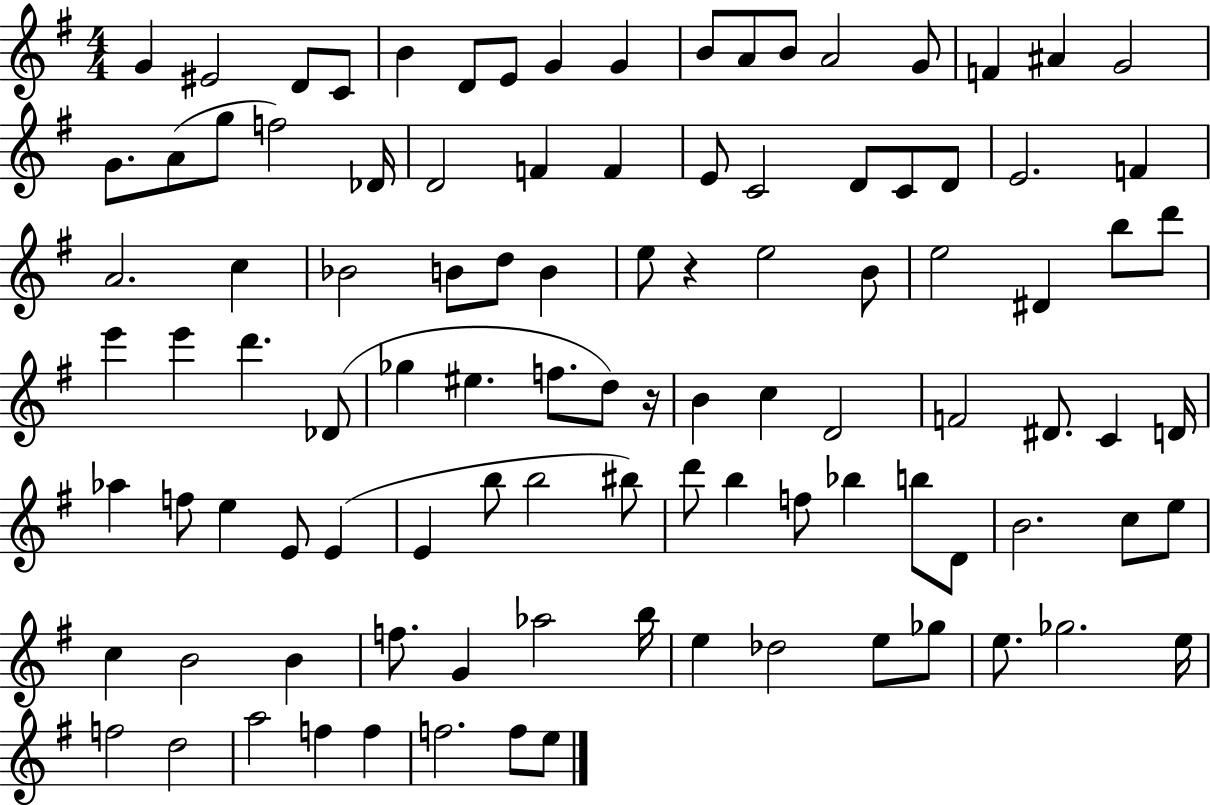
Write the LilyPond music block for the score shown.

{
  \clef treble
  \numericTimeSignature
  \time 4/4
  \key g \major
  g'4 eis'2 d'8 c'8 | b'4 d'8 e'8 g'4 g'4 | b'8 a'8 b'8 a'2 g'8 | f'4 ais'4 g'2 | \break g'8. a'8( g''8 f''2) des'16 | d'2 f'4 f'4 | e'8 c'2 d'8 c'8 d'8 | e'2. f'4 | \break a'2. c''4 | bes'2 b'8 d''8 b'4 | e''8 r4 e''2 b'8 | e''2 dis'4 b''8 d'''8 | \break e'''4 e'''4 d'''4. des'8( | ges''4 eis''4. f''8. d''8) r16 | b'4 c''4 d'2 | f'2 dis'8. c'4 d'16 | \break aes''4 f''8 e''4 e'8 e'4( | e'4 b''8 b''2 bis''8) | d'''8 b''4 f''8 bes''4 b''8 d'8 | b'2. c''8 e''8 | \break c''4 b'2 b'4 | f''8. g'4 aes''2 b''16 | e''4 des''2 e''8 ges''8 | e''8. ges''2. e''16 | \break f''2 d''2 | a''2 f''4 f''4 | f''2. f''8 e''8 | \bar "|."
}